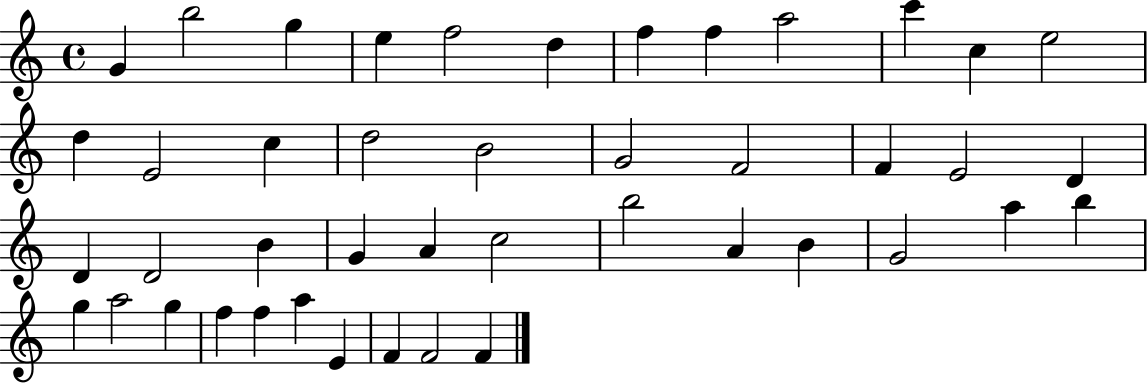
{
  \clef treble
  \time 4/4
  \defaultTimeSignature
  \key c \major
  g'4 b''2 g''4 | e''4 f''2 d''4 | f''4 f''4 a''2 | c'''4 c''4 e''2 | \break d''4 e'2 c''4 | d''2 b'2 | g'2 f'2 | f'4 e'2 d'4 | \break d'4 d'2 b'4 | g'4 a'4 c''2 | b''2 a'4 b'4 | g'2 a''4 b''4 | \break g''4 a''2 g''4 | f''4 f''4 a''4 e'4 | f'4 f'2 f'4 | \bar "|."
}